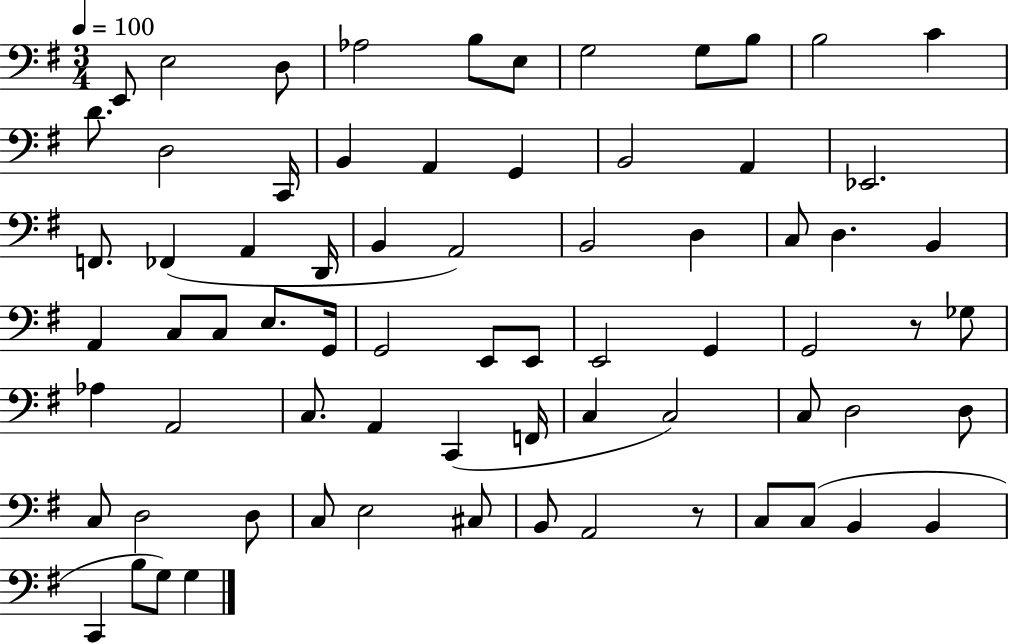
E2/e E3/h D3/e Ab3/h B3/e E3/e G3/h G3/e B3/e B3/h C4/q D4/e. D3/h C2/s B2/q A2/q G2/q B2/h A2/q Eb2/h. F2/e. Fb2/q A2/q D2/s B2/q A2/h B2/h D3/q C3/e D3/q. B2/q A2/q C3/e C3/e E3/e. G2/s G2/h E2/e E2/e E2/h G2/q G2/h R/e Gb3/e Ab3/q A2/h C3/e. A2/q C2/q F2/s C3/q C3/h C3/e D3/h D3/e C3/e D3/h D3/e C3/e E3/h C#3/e B2/e A2/h R/e C3/e C3/e B2/q B2/q C2/q B3/e G3/e G3/q